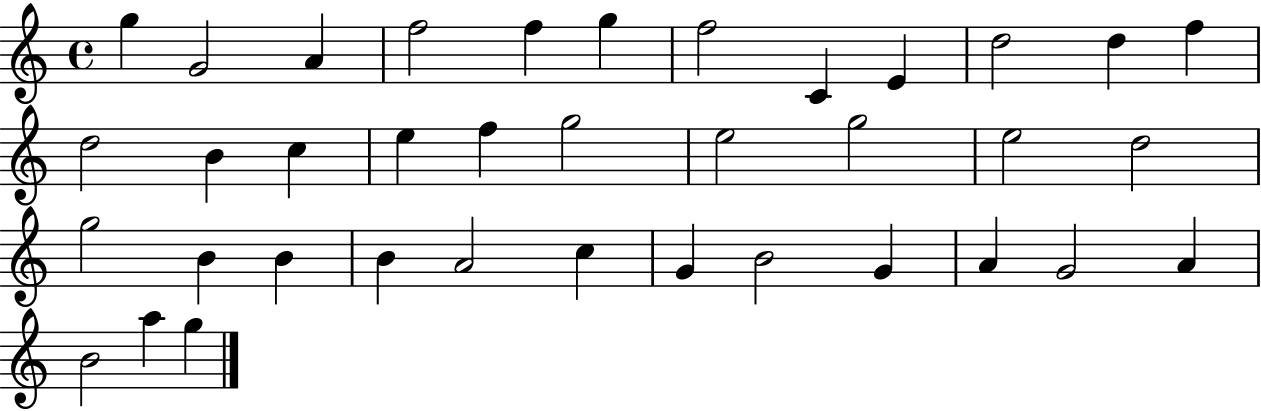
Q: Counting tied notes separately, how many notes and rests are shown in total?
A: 37